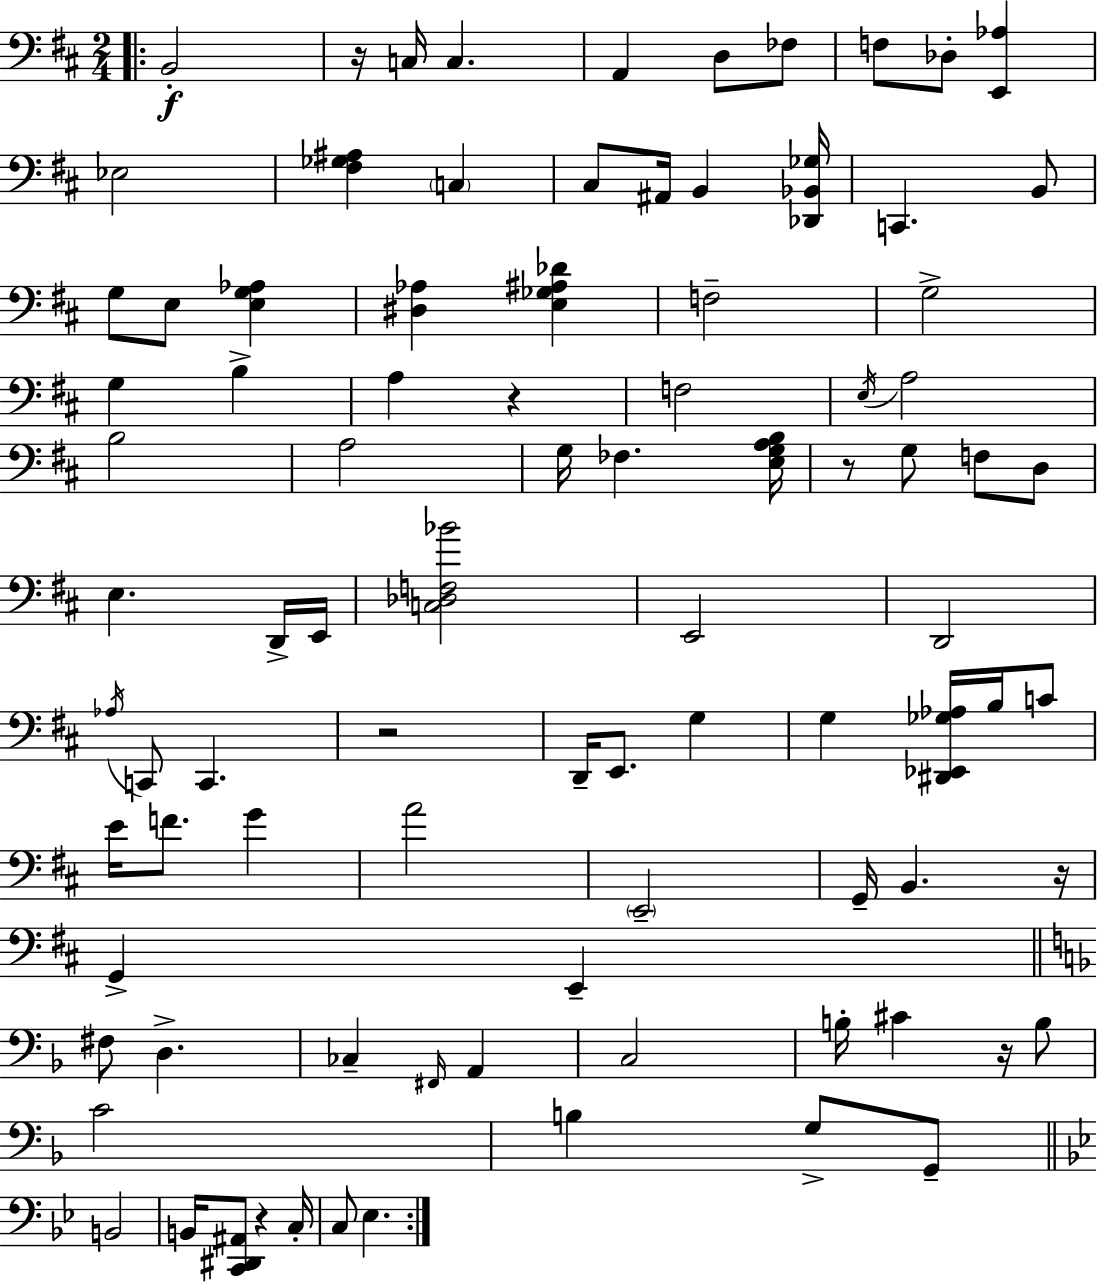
X:1
T:
M:2/4
L:1/8
K:D clef=bass
|: !f!.B,,4 | z/2 =C,/2 =C,3 | A,,2 D, _F, | =F, ._D, [E,,_A,]2 |
_E,4 | [F,_G,^A,]2 =C,2 | C, ^A,,/2 B,,2 [_D,,_B,,_G,]/2 | =C,,3 B,, |
G, E, [E,G,_A,]2 | [^D,_A,]2 [E,_G,^A,_D]2 | !tenuto!=F,4 | !accent!G,4 |
G,2 !accent!B,2 | A,2 z2 | =F,4 | {/E,/2} A,4 |
B,4 | A,4 | G,/2 _F,3 [E,G,A,B,]/2 | z G, =F, D, |
E,3 !accent!D,,/2 E,,/2 | [=C,_D,=F,_B]4 | E,,4 | D,,4 |
{/_A,/2} =C,, =C,,3 | z4 | !tenuto!D,,/2 E,,3/2 G,2 | G,2 [^D,,_E,,_G,_A,]/2 B,/2 =C |
E/2 =F3/2 G2 | A4 | !tenuto!E,,4 | !tenuto!G,,/2 B,,3 z/2 |
!accent!G,,2 !tenuto!E,,2 ||
K:F clef=bass
^F, !accent!D,3 | !tenuto!_C,2 {^F,,/2} A,,2 | C,4 | .=B,/2 ^C2 z/2 =B, |
C4 | =B,2 !accent!G, !tenuto!G,, ||
K:Bb clef=bass
=B,,4 | =B,,/2 [C,,^D,,^A,,] z2 .C,/2 | C, E,3 :|